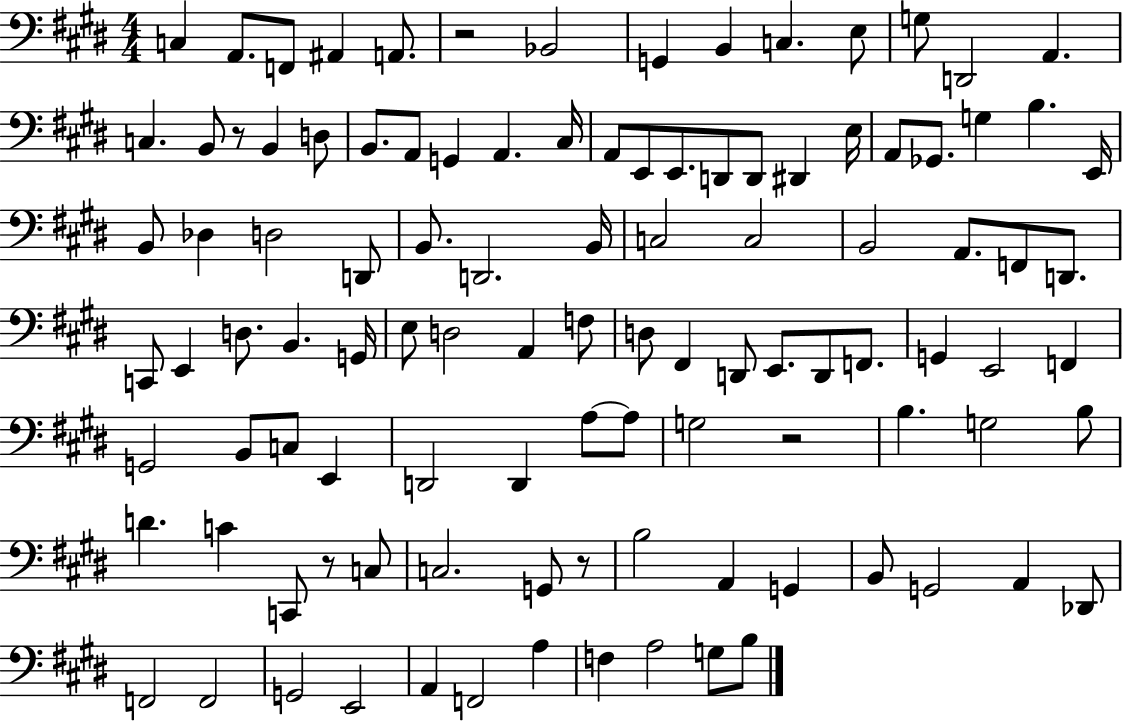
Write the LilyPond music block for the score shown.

{
  \clef bass
  \numericTimeSignature
  \time 4/4
  \key e \major
  c4 a,8. f,8 ais,4 a,8. | r2 bes,2 | g,4 b,4 c4. e8 | g8 d,2 a,4. | \break c4. b,8 r8 b,4 d8 | b,8. a,8 g,4 a,4. cis16 | a,8 e,8 e,8. d,8 d,8 dis,4 e16 | a,8 ges,8. g4 b4. e,16 | \break b,8 des4 d2 d,8 | b,8. d,2. b,16 | c2 c2 | b,2 a,8. f,8 d,8. | \break c,8 e,4 d8. b,4. g,16 | e8 d2 a,4 f8 | d8 fis,4 d,8 e,8. d,8 f,8. | g,4 e,2 f,4 | \break g,2 b,8 c8 e,4 | d,2 d,4 a8~ a8 | g2 r2 | b4. g2 b8 | \break d'4. c'4 c,8 r8 c8 | c2. g,8 r8 | b2 a,4 g,4 | b,8 g,2 a,4 des,8 | \break f,2 f,2 | g,2 e,2 | a,4 f,2 a4 | f4 a2 g8 b8 | \break \bar "|."
}